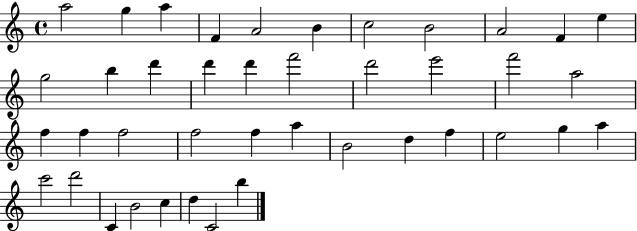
{
  \clef treble
  \time 4/4
  \defaultTimeSignature
  \key c \major
  a''2 g''4 a''4 | f'4 a'2 b'4 | c''2 b'2 | a'2 f'4 e''4 | \break g''2 b''4 d'''4 | d'''4 d'''4 f'''2 | d'''2 e'''2 | f'''2 a''2 | \break f''4 f''4 f''2 | f''2 f''4 a''4 | b'2 d''4 f''4 | e''2 g''4 a''4 | \break c'''2 d'''2 | c'4 b'2 c''4 | d''4 c'2 b''4 | \bar "|."
}